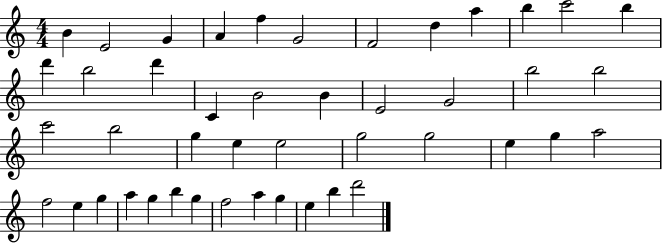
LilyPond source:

{
  \clef treble
  \numericTimeSignature
  \time 4/4
  \key c \major
  b'4 e'2 g'4 | a'4 f''4 g'2 | f'2 d''4 a''4 | b''4 c'''2 b''4 | \break d'''4 b''2 d'''4 | c'4 b'2 b'4 | e'2 g'2 | b''2 b''2 | \break c'''2 b''2 | g''4 e''4 e''2 | g''2 g''2 | e''4 g''4 a''2 | \break f''2 e''4 g''4 | a''4 g''4 b''4 g''4 | f''2 a''4 g''4 | e''4 b''4 d'''2 | \break \bar "|."
}